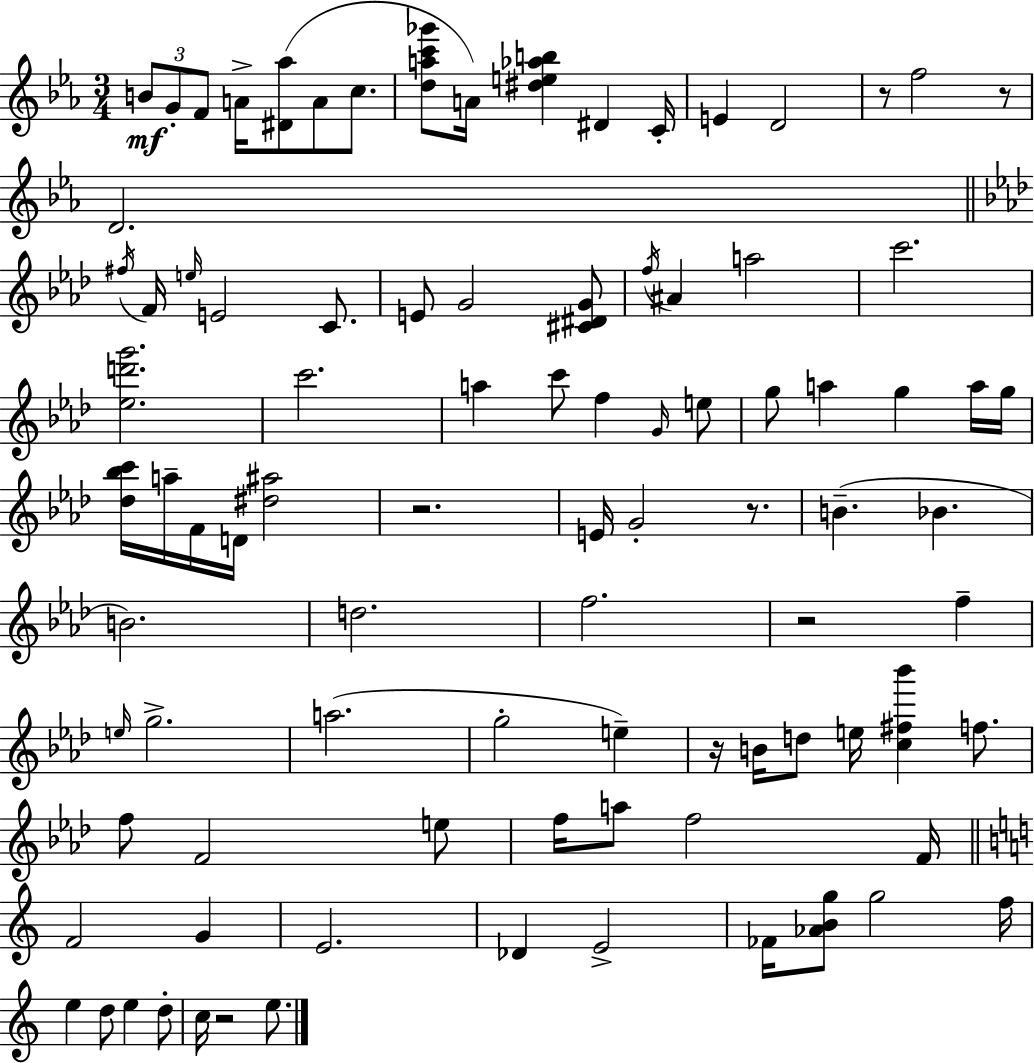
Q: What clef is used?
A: treble